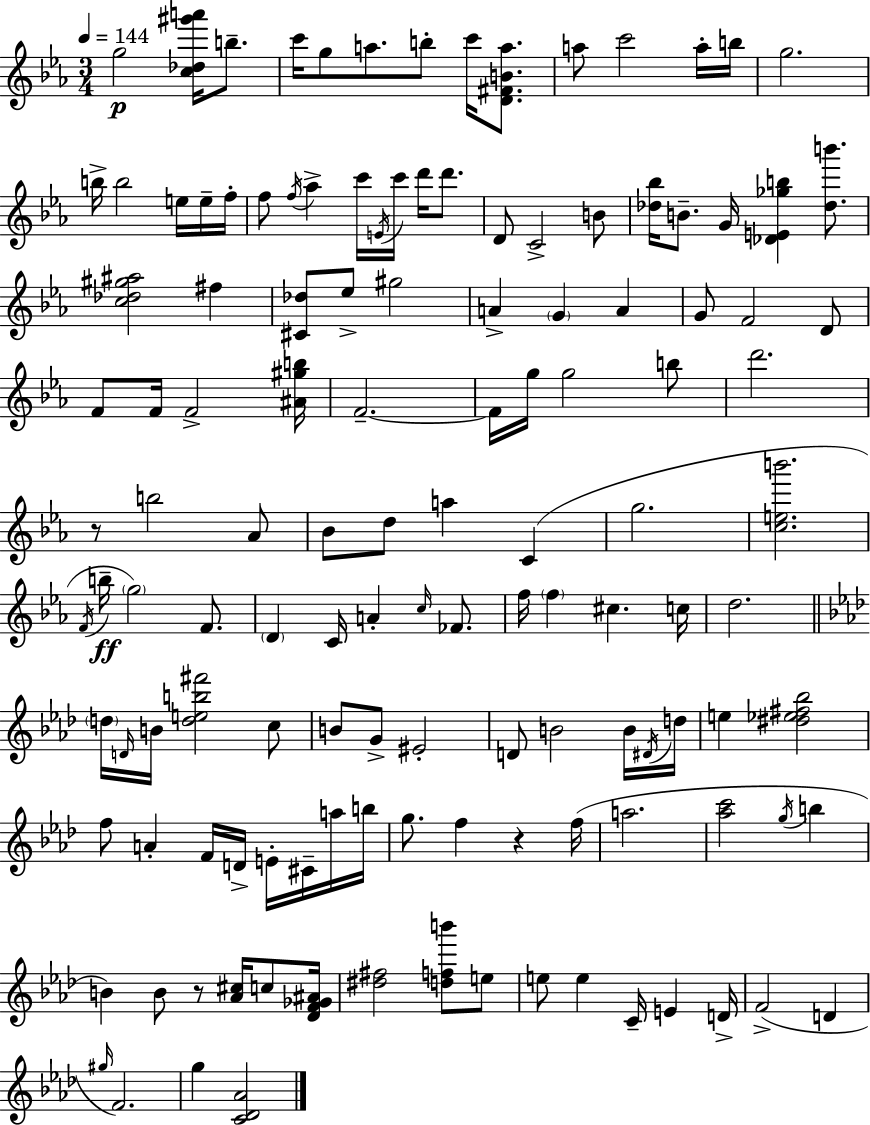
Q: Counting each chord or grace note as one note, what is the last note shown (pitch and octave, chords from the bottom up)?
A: [C4,Db4,Ab4]